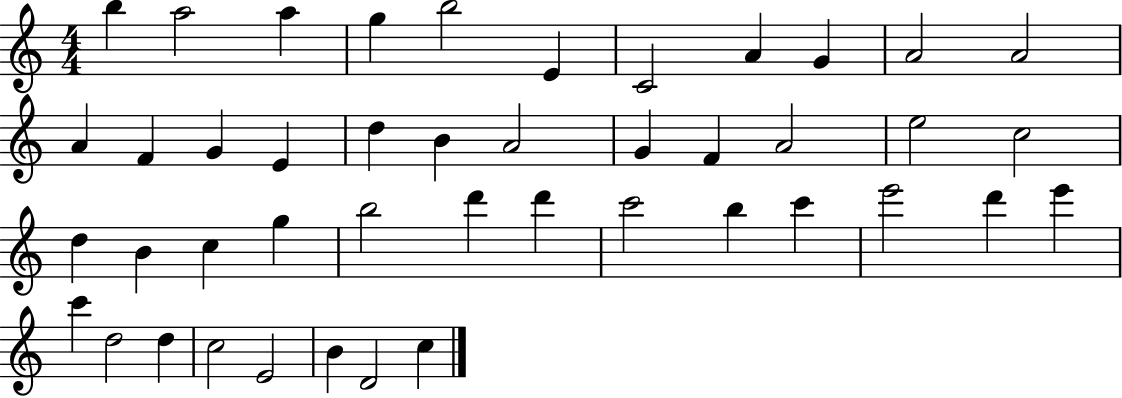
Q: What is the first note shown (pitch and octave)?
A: B5